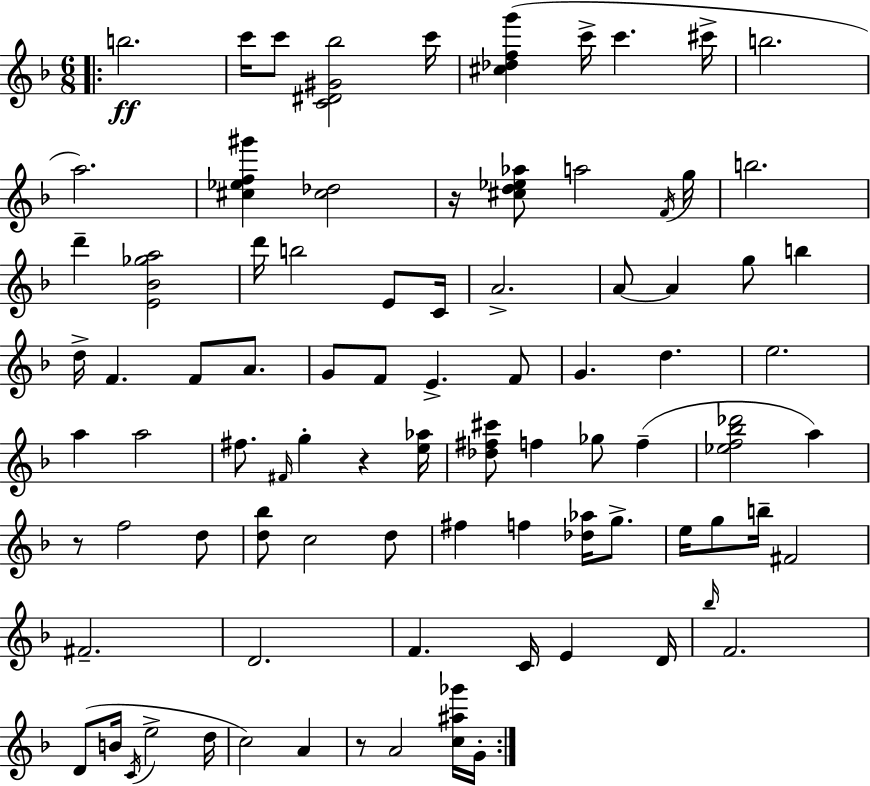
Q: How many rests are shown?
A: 4